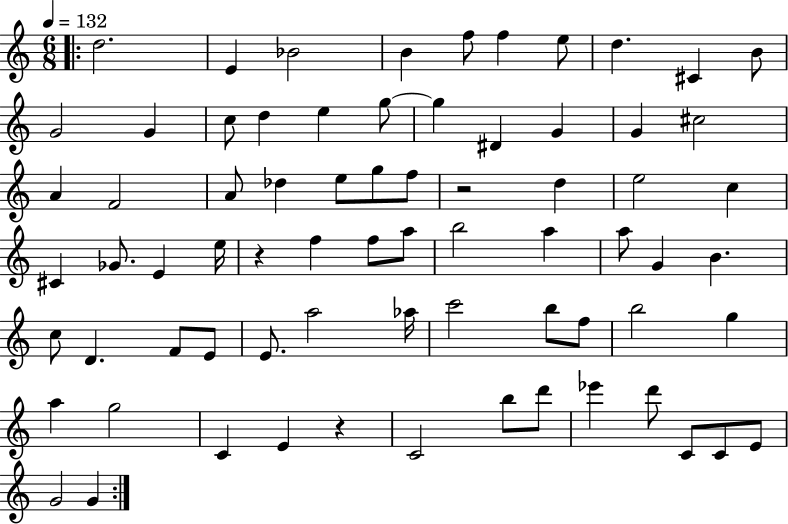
{
  \clef treble
  \numericTimeSignature
  \time 6/8
  \key c \major
  \tempo 4 = 132
  \repeat volta 2 { \bar ".|:" d''2. | e'4 bes'2 | b'4 f''8 f''4 e''8 | d''4. cis'4 b'8 | \break g'2 g'4 | c''8 d''4 e''4 g''8~ | g''4 dis'4 g'4 | g'4 cis''2 | \break a'4 f'2 | a'8 des''4 e''8 g''8 f''8 | r2 d''4 | e''2 c''4 | \break cis'4 ges'8. e'4 e''16 | r4 f''4 f''8 a''8 | b''2 a''4 | a''8 g'4 b'4. | \break c''8 d'4. f'8 e'8 | e'8. a''2 aes''16 | c'''2 b''8 f''8 | b''2 g''4 | \break a''4 g''2 | c'4 e'4 r4 | c'2 b''8 d'''8 | ees'''4 d'''8 c'8 c'8 e'8 | \break g'2 g'4 | }
}